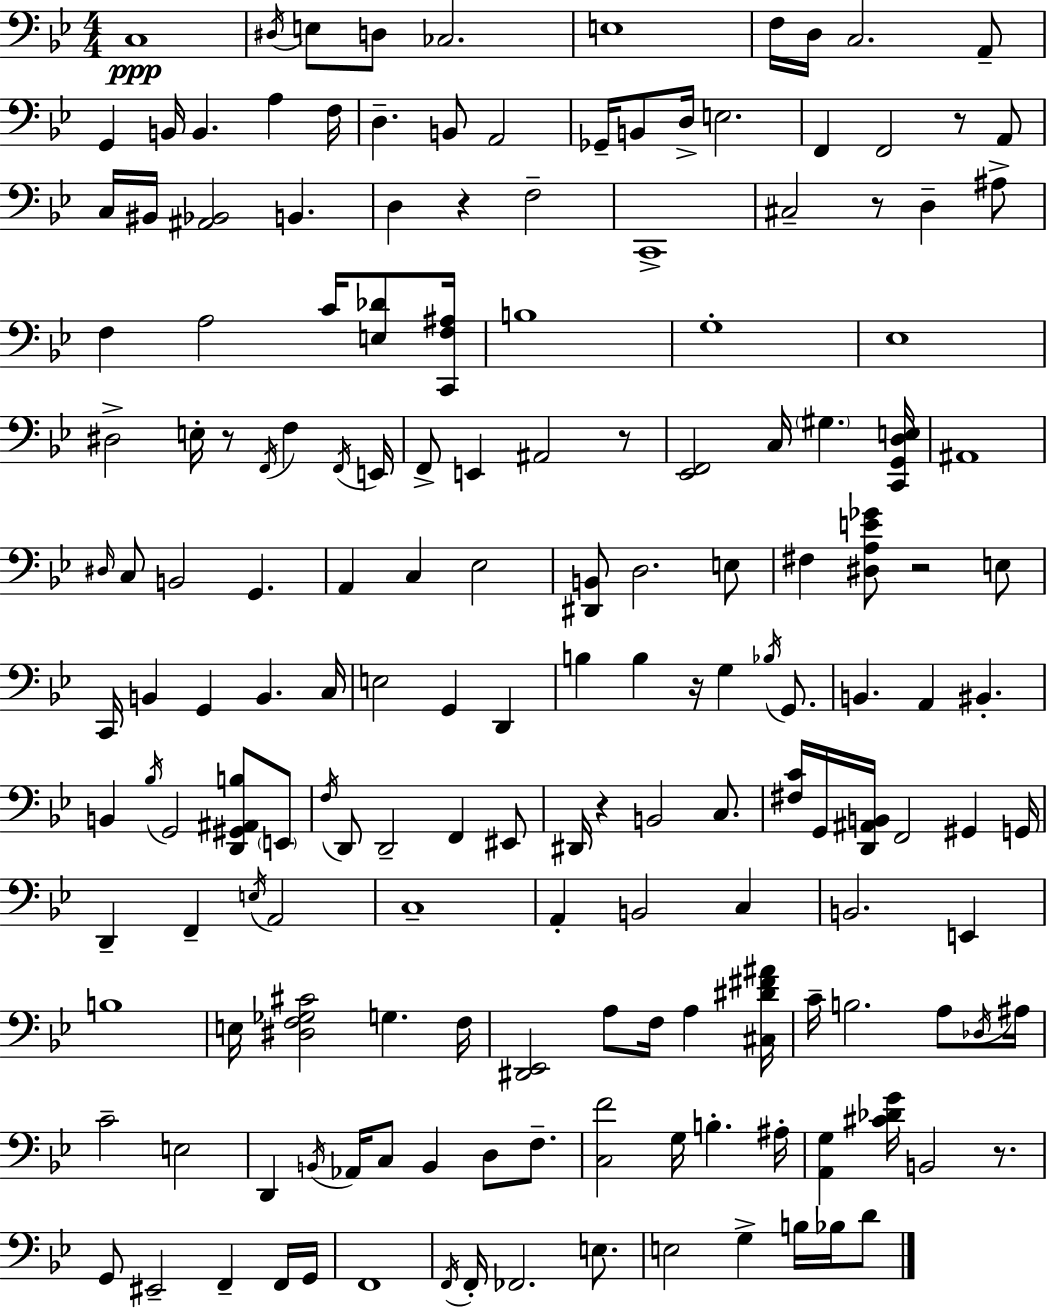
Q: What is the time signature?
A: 4/4